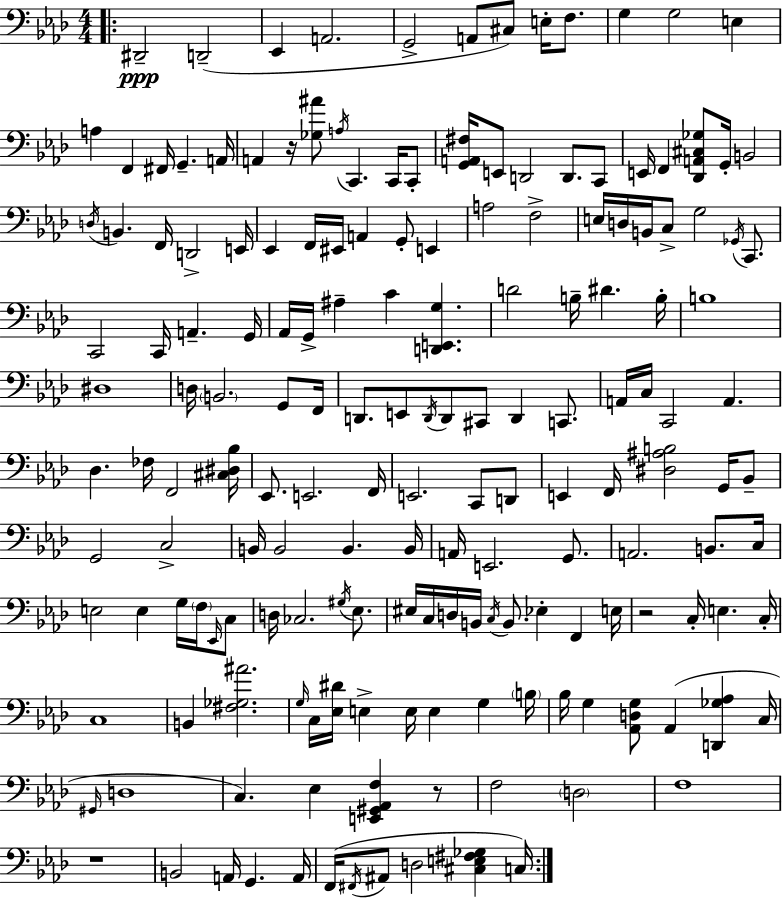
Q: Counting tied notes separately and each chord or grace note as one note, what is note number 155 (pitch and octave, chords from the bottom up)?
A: F3